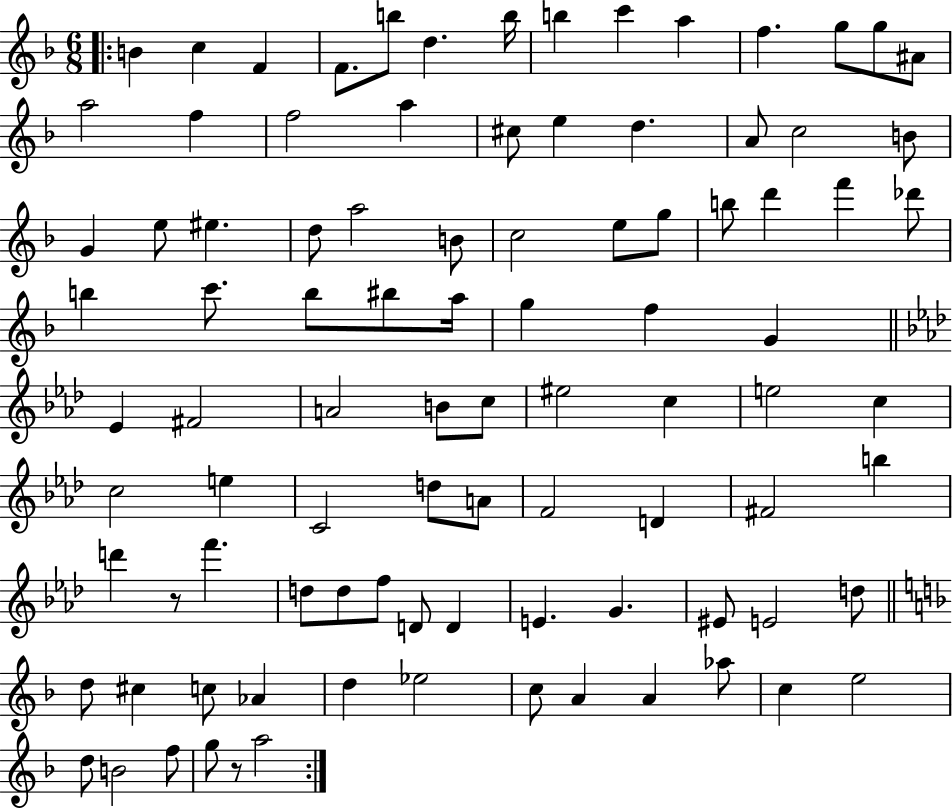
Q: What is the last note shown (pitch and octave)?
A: A5